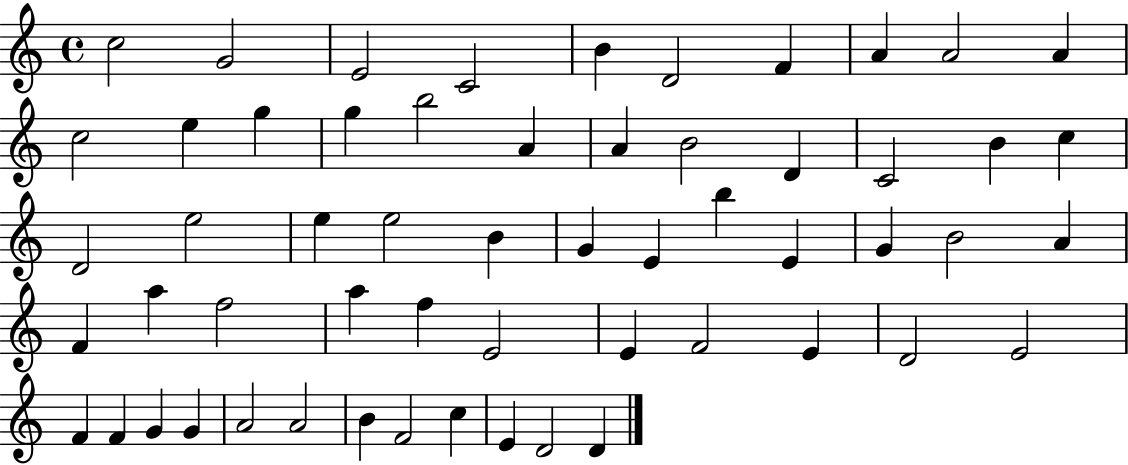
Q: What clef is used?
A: treble